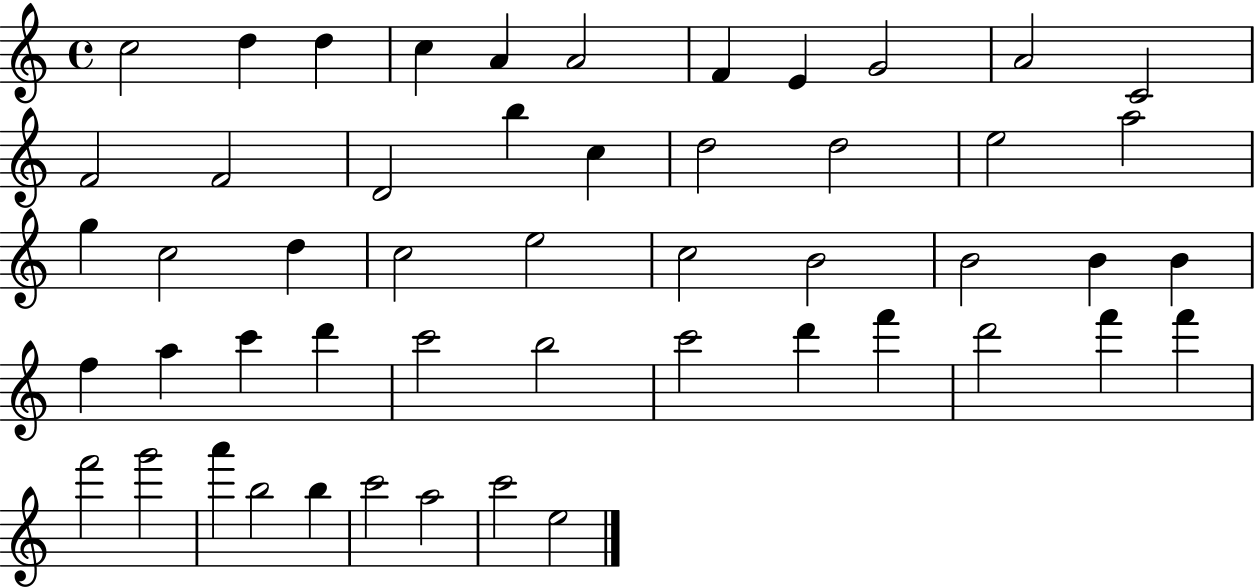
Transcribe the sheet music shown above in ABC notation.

X:1
T:
M:C
L:1/8
K:C
c4 d2 d2 | c2 A2 A4 | F2 E2 G4 | A4 C4 |
F4 F4 | D4 b2 c2 | d4 d4 | e4 a4 |
g2 c4 d2 | c4 e4 | c4 B4 | B4 B2 B2 |
f2 a2 c'2 d'2 | c'4 b4 | c'4 d'2 f'2 | d'4 f'2 f'2 |
f'4 g'4 | a'2 b4 b2 | c'4 a4 | c'4 e4 |]